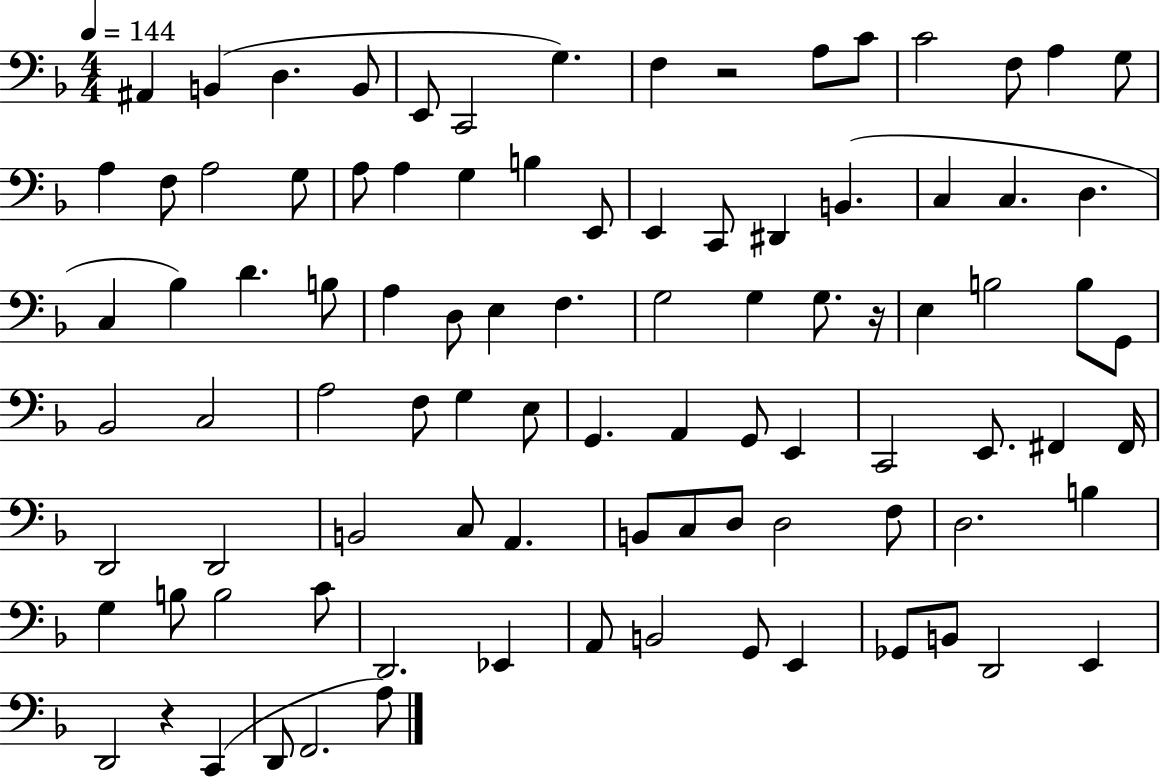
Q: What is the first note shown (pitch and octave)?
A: A#2